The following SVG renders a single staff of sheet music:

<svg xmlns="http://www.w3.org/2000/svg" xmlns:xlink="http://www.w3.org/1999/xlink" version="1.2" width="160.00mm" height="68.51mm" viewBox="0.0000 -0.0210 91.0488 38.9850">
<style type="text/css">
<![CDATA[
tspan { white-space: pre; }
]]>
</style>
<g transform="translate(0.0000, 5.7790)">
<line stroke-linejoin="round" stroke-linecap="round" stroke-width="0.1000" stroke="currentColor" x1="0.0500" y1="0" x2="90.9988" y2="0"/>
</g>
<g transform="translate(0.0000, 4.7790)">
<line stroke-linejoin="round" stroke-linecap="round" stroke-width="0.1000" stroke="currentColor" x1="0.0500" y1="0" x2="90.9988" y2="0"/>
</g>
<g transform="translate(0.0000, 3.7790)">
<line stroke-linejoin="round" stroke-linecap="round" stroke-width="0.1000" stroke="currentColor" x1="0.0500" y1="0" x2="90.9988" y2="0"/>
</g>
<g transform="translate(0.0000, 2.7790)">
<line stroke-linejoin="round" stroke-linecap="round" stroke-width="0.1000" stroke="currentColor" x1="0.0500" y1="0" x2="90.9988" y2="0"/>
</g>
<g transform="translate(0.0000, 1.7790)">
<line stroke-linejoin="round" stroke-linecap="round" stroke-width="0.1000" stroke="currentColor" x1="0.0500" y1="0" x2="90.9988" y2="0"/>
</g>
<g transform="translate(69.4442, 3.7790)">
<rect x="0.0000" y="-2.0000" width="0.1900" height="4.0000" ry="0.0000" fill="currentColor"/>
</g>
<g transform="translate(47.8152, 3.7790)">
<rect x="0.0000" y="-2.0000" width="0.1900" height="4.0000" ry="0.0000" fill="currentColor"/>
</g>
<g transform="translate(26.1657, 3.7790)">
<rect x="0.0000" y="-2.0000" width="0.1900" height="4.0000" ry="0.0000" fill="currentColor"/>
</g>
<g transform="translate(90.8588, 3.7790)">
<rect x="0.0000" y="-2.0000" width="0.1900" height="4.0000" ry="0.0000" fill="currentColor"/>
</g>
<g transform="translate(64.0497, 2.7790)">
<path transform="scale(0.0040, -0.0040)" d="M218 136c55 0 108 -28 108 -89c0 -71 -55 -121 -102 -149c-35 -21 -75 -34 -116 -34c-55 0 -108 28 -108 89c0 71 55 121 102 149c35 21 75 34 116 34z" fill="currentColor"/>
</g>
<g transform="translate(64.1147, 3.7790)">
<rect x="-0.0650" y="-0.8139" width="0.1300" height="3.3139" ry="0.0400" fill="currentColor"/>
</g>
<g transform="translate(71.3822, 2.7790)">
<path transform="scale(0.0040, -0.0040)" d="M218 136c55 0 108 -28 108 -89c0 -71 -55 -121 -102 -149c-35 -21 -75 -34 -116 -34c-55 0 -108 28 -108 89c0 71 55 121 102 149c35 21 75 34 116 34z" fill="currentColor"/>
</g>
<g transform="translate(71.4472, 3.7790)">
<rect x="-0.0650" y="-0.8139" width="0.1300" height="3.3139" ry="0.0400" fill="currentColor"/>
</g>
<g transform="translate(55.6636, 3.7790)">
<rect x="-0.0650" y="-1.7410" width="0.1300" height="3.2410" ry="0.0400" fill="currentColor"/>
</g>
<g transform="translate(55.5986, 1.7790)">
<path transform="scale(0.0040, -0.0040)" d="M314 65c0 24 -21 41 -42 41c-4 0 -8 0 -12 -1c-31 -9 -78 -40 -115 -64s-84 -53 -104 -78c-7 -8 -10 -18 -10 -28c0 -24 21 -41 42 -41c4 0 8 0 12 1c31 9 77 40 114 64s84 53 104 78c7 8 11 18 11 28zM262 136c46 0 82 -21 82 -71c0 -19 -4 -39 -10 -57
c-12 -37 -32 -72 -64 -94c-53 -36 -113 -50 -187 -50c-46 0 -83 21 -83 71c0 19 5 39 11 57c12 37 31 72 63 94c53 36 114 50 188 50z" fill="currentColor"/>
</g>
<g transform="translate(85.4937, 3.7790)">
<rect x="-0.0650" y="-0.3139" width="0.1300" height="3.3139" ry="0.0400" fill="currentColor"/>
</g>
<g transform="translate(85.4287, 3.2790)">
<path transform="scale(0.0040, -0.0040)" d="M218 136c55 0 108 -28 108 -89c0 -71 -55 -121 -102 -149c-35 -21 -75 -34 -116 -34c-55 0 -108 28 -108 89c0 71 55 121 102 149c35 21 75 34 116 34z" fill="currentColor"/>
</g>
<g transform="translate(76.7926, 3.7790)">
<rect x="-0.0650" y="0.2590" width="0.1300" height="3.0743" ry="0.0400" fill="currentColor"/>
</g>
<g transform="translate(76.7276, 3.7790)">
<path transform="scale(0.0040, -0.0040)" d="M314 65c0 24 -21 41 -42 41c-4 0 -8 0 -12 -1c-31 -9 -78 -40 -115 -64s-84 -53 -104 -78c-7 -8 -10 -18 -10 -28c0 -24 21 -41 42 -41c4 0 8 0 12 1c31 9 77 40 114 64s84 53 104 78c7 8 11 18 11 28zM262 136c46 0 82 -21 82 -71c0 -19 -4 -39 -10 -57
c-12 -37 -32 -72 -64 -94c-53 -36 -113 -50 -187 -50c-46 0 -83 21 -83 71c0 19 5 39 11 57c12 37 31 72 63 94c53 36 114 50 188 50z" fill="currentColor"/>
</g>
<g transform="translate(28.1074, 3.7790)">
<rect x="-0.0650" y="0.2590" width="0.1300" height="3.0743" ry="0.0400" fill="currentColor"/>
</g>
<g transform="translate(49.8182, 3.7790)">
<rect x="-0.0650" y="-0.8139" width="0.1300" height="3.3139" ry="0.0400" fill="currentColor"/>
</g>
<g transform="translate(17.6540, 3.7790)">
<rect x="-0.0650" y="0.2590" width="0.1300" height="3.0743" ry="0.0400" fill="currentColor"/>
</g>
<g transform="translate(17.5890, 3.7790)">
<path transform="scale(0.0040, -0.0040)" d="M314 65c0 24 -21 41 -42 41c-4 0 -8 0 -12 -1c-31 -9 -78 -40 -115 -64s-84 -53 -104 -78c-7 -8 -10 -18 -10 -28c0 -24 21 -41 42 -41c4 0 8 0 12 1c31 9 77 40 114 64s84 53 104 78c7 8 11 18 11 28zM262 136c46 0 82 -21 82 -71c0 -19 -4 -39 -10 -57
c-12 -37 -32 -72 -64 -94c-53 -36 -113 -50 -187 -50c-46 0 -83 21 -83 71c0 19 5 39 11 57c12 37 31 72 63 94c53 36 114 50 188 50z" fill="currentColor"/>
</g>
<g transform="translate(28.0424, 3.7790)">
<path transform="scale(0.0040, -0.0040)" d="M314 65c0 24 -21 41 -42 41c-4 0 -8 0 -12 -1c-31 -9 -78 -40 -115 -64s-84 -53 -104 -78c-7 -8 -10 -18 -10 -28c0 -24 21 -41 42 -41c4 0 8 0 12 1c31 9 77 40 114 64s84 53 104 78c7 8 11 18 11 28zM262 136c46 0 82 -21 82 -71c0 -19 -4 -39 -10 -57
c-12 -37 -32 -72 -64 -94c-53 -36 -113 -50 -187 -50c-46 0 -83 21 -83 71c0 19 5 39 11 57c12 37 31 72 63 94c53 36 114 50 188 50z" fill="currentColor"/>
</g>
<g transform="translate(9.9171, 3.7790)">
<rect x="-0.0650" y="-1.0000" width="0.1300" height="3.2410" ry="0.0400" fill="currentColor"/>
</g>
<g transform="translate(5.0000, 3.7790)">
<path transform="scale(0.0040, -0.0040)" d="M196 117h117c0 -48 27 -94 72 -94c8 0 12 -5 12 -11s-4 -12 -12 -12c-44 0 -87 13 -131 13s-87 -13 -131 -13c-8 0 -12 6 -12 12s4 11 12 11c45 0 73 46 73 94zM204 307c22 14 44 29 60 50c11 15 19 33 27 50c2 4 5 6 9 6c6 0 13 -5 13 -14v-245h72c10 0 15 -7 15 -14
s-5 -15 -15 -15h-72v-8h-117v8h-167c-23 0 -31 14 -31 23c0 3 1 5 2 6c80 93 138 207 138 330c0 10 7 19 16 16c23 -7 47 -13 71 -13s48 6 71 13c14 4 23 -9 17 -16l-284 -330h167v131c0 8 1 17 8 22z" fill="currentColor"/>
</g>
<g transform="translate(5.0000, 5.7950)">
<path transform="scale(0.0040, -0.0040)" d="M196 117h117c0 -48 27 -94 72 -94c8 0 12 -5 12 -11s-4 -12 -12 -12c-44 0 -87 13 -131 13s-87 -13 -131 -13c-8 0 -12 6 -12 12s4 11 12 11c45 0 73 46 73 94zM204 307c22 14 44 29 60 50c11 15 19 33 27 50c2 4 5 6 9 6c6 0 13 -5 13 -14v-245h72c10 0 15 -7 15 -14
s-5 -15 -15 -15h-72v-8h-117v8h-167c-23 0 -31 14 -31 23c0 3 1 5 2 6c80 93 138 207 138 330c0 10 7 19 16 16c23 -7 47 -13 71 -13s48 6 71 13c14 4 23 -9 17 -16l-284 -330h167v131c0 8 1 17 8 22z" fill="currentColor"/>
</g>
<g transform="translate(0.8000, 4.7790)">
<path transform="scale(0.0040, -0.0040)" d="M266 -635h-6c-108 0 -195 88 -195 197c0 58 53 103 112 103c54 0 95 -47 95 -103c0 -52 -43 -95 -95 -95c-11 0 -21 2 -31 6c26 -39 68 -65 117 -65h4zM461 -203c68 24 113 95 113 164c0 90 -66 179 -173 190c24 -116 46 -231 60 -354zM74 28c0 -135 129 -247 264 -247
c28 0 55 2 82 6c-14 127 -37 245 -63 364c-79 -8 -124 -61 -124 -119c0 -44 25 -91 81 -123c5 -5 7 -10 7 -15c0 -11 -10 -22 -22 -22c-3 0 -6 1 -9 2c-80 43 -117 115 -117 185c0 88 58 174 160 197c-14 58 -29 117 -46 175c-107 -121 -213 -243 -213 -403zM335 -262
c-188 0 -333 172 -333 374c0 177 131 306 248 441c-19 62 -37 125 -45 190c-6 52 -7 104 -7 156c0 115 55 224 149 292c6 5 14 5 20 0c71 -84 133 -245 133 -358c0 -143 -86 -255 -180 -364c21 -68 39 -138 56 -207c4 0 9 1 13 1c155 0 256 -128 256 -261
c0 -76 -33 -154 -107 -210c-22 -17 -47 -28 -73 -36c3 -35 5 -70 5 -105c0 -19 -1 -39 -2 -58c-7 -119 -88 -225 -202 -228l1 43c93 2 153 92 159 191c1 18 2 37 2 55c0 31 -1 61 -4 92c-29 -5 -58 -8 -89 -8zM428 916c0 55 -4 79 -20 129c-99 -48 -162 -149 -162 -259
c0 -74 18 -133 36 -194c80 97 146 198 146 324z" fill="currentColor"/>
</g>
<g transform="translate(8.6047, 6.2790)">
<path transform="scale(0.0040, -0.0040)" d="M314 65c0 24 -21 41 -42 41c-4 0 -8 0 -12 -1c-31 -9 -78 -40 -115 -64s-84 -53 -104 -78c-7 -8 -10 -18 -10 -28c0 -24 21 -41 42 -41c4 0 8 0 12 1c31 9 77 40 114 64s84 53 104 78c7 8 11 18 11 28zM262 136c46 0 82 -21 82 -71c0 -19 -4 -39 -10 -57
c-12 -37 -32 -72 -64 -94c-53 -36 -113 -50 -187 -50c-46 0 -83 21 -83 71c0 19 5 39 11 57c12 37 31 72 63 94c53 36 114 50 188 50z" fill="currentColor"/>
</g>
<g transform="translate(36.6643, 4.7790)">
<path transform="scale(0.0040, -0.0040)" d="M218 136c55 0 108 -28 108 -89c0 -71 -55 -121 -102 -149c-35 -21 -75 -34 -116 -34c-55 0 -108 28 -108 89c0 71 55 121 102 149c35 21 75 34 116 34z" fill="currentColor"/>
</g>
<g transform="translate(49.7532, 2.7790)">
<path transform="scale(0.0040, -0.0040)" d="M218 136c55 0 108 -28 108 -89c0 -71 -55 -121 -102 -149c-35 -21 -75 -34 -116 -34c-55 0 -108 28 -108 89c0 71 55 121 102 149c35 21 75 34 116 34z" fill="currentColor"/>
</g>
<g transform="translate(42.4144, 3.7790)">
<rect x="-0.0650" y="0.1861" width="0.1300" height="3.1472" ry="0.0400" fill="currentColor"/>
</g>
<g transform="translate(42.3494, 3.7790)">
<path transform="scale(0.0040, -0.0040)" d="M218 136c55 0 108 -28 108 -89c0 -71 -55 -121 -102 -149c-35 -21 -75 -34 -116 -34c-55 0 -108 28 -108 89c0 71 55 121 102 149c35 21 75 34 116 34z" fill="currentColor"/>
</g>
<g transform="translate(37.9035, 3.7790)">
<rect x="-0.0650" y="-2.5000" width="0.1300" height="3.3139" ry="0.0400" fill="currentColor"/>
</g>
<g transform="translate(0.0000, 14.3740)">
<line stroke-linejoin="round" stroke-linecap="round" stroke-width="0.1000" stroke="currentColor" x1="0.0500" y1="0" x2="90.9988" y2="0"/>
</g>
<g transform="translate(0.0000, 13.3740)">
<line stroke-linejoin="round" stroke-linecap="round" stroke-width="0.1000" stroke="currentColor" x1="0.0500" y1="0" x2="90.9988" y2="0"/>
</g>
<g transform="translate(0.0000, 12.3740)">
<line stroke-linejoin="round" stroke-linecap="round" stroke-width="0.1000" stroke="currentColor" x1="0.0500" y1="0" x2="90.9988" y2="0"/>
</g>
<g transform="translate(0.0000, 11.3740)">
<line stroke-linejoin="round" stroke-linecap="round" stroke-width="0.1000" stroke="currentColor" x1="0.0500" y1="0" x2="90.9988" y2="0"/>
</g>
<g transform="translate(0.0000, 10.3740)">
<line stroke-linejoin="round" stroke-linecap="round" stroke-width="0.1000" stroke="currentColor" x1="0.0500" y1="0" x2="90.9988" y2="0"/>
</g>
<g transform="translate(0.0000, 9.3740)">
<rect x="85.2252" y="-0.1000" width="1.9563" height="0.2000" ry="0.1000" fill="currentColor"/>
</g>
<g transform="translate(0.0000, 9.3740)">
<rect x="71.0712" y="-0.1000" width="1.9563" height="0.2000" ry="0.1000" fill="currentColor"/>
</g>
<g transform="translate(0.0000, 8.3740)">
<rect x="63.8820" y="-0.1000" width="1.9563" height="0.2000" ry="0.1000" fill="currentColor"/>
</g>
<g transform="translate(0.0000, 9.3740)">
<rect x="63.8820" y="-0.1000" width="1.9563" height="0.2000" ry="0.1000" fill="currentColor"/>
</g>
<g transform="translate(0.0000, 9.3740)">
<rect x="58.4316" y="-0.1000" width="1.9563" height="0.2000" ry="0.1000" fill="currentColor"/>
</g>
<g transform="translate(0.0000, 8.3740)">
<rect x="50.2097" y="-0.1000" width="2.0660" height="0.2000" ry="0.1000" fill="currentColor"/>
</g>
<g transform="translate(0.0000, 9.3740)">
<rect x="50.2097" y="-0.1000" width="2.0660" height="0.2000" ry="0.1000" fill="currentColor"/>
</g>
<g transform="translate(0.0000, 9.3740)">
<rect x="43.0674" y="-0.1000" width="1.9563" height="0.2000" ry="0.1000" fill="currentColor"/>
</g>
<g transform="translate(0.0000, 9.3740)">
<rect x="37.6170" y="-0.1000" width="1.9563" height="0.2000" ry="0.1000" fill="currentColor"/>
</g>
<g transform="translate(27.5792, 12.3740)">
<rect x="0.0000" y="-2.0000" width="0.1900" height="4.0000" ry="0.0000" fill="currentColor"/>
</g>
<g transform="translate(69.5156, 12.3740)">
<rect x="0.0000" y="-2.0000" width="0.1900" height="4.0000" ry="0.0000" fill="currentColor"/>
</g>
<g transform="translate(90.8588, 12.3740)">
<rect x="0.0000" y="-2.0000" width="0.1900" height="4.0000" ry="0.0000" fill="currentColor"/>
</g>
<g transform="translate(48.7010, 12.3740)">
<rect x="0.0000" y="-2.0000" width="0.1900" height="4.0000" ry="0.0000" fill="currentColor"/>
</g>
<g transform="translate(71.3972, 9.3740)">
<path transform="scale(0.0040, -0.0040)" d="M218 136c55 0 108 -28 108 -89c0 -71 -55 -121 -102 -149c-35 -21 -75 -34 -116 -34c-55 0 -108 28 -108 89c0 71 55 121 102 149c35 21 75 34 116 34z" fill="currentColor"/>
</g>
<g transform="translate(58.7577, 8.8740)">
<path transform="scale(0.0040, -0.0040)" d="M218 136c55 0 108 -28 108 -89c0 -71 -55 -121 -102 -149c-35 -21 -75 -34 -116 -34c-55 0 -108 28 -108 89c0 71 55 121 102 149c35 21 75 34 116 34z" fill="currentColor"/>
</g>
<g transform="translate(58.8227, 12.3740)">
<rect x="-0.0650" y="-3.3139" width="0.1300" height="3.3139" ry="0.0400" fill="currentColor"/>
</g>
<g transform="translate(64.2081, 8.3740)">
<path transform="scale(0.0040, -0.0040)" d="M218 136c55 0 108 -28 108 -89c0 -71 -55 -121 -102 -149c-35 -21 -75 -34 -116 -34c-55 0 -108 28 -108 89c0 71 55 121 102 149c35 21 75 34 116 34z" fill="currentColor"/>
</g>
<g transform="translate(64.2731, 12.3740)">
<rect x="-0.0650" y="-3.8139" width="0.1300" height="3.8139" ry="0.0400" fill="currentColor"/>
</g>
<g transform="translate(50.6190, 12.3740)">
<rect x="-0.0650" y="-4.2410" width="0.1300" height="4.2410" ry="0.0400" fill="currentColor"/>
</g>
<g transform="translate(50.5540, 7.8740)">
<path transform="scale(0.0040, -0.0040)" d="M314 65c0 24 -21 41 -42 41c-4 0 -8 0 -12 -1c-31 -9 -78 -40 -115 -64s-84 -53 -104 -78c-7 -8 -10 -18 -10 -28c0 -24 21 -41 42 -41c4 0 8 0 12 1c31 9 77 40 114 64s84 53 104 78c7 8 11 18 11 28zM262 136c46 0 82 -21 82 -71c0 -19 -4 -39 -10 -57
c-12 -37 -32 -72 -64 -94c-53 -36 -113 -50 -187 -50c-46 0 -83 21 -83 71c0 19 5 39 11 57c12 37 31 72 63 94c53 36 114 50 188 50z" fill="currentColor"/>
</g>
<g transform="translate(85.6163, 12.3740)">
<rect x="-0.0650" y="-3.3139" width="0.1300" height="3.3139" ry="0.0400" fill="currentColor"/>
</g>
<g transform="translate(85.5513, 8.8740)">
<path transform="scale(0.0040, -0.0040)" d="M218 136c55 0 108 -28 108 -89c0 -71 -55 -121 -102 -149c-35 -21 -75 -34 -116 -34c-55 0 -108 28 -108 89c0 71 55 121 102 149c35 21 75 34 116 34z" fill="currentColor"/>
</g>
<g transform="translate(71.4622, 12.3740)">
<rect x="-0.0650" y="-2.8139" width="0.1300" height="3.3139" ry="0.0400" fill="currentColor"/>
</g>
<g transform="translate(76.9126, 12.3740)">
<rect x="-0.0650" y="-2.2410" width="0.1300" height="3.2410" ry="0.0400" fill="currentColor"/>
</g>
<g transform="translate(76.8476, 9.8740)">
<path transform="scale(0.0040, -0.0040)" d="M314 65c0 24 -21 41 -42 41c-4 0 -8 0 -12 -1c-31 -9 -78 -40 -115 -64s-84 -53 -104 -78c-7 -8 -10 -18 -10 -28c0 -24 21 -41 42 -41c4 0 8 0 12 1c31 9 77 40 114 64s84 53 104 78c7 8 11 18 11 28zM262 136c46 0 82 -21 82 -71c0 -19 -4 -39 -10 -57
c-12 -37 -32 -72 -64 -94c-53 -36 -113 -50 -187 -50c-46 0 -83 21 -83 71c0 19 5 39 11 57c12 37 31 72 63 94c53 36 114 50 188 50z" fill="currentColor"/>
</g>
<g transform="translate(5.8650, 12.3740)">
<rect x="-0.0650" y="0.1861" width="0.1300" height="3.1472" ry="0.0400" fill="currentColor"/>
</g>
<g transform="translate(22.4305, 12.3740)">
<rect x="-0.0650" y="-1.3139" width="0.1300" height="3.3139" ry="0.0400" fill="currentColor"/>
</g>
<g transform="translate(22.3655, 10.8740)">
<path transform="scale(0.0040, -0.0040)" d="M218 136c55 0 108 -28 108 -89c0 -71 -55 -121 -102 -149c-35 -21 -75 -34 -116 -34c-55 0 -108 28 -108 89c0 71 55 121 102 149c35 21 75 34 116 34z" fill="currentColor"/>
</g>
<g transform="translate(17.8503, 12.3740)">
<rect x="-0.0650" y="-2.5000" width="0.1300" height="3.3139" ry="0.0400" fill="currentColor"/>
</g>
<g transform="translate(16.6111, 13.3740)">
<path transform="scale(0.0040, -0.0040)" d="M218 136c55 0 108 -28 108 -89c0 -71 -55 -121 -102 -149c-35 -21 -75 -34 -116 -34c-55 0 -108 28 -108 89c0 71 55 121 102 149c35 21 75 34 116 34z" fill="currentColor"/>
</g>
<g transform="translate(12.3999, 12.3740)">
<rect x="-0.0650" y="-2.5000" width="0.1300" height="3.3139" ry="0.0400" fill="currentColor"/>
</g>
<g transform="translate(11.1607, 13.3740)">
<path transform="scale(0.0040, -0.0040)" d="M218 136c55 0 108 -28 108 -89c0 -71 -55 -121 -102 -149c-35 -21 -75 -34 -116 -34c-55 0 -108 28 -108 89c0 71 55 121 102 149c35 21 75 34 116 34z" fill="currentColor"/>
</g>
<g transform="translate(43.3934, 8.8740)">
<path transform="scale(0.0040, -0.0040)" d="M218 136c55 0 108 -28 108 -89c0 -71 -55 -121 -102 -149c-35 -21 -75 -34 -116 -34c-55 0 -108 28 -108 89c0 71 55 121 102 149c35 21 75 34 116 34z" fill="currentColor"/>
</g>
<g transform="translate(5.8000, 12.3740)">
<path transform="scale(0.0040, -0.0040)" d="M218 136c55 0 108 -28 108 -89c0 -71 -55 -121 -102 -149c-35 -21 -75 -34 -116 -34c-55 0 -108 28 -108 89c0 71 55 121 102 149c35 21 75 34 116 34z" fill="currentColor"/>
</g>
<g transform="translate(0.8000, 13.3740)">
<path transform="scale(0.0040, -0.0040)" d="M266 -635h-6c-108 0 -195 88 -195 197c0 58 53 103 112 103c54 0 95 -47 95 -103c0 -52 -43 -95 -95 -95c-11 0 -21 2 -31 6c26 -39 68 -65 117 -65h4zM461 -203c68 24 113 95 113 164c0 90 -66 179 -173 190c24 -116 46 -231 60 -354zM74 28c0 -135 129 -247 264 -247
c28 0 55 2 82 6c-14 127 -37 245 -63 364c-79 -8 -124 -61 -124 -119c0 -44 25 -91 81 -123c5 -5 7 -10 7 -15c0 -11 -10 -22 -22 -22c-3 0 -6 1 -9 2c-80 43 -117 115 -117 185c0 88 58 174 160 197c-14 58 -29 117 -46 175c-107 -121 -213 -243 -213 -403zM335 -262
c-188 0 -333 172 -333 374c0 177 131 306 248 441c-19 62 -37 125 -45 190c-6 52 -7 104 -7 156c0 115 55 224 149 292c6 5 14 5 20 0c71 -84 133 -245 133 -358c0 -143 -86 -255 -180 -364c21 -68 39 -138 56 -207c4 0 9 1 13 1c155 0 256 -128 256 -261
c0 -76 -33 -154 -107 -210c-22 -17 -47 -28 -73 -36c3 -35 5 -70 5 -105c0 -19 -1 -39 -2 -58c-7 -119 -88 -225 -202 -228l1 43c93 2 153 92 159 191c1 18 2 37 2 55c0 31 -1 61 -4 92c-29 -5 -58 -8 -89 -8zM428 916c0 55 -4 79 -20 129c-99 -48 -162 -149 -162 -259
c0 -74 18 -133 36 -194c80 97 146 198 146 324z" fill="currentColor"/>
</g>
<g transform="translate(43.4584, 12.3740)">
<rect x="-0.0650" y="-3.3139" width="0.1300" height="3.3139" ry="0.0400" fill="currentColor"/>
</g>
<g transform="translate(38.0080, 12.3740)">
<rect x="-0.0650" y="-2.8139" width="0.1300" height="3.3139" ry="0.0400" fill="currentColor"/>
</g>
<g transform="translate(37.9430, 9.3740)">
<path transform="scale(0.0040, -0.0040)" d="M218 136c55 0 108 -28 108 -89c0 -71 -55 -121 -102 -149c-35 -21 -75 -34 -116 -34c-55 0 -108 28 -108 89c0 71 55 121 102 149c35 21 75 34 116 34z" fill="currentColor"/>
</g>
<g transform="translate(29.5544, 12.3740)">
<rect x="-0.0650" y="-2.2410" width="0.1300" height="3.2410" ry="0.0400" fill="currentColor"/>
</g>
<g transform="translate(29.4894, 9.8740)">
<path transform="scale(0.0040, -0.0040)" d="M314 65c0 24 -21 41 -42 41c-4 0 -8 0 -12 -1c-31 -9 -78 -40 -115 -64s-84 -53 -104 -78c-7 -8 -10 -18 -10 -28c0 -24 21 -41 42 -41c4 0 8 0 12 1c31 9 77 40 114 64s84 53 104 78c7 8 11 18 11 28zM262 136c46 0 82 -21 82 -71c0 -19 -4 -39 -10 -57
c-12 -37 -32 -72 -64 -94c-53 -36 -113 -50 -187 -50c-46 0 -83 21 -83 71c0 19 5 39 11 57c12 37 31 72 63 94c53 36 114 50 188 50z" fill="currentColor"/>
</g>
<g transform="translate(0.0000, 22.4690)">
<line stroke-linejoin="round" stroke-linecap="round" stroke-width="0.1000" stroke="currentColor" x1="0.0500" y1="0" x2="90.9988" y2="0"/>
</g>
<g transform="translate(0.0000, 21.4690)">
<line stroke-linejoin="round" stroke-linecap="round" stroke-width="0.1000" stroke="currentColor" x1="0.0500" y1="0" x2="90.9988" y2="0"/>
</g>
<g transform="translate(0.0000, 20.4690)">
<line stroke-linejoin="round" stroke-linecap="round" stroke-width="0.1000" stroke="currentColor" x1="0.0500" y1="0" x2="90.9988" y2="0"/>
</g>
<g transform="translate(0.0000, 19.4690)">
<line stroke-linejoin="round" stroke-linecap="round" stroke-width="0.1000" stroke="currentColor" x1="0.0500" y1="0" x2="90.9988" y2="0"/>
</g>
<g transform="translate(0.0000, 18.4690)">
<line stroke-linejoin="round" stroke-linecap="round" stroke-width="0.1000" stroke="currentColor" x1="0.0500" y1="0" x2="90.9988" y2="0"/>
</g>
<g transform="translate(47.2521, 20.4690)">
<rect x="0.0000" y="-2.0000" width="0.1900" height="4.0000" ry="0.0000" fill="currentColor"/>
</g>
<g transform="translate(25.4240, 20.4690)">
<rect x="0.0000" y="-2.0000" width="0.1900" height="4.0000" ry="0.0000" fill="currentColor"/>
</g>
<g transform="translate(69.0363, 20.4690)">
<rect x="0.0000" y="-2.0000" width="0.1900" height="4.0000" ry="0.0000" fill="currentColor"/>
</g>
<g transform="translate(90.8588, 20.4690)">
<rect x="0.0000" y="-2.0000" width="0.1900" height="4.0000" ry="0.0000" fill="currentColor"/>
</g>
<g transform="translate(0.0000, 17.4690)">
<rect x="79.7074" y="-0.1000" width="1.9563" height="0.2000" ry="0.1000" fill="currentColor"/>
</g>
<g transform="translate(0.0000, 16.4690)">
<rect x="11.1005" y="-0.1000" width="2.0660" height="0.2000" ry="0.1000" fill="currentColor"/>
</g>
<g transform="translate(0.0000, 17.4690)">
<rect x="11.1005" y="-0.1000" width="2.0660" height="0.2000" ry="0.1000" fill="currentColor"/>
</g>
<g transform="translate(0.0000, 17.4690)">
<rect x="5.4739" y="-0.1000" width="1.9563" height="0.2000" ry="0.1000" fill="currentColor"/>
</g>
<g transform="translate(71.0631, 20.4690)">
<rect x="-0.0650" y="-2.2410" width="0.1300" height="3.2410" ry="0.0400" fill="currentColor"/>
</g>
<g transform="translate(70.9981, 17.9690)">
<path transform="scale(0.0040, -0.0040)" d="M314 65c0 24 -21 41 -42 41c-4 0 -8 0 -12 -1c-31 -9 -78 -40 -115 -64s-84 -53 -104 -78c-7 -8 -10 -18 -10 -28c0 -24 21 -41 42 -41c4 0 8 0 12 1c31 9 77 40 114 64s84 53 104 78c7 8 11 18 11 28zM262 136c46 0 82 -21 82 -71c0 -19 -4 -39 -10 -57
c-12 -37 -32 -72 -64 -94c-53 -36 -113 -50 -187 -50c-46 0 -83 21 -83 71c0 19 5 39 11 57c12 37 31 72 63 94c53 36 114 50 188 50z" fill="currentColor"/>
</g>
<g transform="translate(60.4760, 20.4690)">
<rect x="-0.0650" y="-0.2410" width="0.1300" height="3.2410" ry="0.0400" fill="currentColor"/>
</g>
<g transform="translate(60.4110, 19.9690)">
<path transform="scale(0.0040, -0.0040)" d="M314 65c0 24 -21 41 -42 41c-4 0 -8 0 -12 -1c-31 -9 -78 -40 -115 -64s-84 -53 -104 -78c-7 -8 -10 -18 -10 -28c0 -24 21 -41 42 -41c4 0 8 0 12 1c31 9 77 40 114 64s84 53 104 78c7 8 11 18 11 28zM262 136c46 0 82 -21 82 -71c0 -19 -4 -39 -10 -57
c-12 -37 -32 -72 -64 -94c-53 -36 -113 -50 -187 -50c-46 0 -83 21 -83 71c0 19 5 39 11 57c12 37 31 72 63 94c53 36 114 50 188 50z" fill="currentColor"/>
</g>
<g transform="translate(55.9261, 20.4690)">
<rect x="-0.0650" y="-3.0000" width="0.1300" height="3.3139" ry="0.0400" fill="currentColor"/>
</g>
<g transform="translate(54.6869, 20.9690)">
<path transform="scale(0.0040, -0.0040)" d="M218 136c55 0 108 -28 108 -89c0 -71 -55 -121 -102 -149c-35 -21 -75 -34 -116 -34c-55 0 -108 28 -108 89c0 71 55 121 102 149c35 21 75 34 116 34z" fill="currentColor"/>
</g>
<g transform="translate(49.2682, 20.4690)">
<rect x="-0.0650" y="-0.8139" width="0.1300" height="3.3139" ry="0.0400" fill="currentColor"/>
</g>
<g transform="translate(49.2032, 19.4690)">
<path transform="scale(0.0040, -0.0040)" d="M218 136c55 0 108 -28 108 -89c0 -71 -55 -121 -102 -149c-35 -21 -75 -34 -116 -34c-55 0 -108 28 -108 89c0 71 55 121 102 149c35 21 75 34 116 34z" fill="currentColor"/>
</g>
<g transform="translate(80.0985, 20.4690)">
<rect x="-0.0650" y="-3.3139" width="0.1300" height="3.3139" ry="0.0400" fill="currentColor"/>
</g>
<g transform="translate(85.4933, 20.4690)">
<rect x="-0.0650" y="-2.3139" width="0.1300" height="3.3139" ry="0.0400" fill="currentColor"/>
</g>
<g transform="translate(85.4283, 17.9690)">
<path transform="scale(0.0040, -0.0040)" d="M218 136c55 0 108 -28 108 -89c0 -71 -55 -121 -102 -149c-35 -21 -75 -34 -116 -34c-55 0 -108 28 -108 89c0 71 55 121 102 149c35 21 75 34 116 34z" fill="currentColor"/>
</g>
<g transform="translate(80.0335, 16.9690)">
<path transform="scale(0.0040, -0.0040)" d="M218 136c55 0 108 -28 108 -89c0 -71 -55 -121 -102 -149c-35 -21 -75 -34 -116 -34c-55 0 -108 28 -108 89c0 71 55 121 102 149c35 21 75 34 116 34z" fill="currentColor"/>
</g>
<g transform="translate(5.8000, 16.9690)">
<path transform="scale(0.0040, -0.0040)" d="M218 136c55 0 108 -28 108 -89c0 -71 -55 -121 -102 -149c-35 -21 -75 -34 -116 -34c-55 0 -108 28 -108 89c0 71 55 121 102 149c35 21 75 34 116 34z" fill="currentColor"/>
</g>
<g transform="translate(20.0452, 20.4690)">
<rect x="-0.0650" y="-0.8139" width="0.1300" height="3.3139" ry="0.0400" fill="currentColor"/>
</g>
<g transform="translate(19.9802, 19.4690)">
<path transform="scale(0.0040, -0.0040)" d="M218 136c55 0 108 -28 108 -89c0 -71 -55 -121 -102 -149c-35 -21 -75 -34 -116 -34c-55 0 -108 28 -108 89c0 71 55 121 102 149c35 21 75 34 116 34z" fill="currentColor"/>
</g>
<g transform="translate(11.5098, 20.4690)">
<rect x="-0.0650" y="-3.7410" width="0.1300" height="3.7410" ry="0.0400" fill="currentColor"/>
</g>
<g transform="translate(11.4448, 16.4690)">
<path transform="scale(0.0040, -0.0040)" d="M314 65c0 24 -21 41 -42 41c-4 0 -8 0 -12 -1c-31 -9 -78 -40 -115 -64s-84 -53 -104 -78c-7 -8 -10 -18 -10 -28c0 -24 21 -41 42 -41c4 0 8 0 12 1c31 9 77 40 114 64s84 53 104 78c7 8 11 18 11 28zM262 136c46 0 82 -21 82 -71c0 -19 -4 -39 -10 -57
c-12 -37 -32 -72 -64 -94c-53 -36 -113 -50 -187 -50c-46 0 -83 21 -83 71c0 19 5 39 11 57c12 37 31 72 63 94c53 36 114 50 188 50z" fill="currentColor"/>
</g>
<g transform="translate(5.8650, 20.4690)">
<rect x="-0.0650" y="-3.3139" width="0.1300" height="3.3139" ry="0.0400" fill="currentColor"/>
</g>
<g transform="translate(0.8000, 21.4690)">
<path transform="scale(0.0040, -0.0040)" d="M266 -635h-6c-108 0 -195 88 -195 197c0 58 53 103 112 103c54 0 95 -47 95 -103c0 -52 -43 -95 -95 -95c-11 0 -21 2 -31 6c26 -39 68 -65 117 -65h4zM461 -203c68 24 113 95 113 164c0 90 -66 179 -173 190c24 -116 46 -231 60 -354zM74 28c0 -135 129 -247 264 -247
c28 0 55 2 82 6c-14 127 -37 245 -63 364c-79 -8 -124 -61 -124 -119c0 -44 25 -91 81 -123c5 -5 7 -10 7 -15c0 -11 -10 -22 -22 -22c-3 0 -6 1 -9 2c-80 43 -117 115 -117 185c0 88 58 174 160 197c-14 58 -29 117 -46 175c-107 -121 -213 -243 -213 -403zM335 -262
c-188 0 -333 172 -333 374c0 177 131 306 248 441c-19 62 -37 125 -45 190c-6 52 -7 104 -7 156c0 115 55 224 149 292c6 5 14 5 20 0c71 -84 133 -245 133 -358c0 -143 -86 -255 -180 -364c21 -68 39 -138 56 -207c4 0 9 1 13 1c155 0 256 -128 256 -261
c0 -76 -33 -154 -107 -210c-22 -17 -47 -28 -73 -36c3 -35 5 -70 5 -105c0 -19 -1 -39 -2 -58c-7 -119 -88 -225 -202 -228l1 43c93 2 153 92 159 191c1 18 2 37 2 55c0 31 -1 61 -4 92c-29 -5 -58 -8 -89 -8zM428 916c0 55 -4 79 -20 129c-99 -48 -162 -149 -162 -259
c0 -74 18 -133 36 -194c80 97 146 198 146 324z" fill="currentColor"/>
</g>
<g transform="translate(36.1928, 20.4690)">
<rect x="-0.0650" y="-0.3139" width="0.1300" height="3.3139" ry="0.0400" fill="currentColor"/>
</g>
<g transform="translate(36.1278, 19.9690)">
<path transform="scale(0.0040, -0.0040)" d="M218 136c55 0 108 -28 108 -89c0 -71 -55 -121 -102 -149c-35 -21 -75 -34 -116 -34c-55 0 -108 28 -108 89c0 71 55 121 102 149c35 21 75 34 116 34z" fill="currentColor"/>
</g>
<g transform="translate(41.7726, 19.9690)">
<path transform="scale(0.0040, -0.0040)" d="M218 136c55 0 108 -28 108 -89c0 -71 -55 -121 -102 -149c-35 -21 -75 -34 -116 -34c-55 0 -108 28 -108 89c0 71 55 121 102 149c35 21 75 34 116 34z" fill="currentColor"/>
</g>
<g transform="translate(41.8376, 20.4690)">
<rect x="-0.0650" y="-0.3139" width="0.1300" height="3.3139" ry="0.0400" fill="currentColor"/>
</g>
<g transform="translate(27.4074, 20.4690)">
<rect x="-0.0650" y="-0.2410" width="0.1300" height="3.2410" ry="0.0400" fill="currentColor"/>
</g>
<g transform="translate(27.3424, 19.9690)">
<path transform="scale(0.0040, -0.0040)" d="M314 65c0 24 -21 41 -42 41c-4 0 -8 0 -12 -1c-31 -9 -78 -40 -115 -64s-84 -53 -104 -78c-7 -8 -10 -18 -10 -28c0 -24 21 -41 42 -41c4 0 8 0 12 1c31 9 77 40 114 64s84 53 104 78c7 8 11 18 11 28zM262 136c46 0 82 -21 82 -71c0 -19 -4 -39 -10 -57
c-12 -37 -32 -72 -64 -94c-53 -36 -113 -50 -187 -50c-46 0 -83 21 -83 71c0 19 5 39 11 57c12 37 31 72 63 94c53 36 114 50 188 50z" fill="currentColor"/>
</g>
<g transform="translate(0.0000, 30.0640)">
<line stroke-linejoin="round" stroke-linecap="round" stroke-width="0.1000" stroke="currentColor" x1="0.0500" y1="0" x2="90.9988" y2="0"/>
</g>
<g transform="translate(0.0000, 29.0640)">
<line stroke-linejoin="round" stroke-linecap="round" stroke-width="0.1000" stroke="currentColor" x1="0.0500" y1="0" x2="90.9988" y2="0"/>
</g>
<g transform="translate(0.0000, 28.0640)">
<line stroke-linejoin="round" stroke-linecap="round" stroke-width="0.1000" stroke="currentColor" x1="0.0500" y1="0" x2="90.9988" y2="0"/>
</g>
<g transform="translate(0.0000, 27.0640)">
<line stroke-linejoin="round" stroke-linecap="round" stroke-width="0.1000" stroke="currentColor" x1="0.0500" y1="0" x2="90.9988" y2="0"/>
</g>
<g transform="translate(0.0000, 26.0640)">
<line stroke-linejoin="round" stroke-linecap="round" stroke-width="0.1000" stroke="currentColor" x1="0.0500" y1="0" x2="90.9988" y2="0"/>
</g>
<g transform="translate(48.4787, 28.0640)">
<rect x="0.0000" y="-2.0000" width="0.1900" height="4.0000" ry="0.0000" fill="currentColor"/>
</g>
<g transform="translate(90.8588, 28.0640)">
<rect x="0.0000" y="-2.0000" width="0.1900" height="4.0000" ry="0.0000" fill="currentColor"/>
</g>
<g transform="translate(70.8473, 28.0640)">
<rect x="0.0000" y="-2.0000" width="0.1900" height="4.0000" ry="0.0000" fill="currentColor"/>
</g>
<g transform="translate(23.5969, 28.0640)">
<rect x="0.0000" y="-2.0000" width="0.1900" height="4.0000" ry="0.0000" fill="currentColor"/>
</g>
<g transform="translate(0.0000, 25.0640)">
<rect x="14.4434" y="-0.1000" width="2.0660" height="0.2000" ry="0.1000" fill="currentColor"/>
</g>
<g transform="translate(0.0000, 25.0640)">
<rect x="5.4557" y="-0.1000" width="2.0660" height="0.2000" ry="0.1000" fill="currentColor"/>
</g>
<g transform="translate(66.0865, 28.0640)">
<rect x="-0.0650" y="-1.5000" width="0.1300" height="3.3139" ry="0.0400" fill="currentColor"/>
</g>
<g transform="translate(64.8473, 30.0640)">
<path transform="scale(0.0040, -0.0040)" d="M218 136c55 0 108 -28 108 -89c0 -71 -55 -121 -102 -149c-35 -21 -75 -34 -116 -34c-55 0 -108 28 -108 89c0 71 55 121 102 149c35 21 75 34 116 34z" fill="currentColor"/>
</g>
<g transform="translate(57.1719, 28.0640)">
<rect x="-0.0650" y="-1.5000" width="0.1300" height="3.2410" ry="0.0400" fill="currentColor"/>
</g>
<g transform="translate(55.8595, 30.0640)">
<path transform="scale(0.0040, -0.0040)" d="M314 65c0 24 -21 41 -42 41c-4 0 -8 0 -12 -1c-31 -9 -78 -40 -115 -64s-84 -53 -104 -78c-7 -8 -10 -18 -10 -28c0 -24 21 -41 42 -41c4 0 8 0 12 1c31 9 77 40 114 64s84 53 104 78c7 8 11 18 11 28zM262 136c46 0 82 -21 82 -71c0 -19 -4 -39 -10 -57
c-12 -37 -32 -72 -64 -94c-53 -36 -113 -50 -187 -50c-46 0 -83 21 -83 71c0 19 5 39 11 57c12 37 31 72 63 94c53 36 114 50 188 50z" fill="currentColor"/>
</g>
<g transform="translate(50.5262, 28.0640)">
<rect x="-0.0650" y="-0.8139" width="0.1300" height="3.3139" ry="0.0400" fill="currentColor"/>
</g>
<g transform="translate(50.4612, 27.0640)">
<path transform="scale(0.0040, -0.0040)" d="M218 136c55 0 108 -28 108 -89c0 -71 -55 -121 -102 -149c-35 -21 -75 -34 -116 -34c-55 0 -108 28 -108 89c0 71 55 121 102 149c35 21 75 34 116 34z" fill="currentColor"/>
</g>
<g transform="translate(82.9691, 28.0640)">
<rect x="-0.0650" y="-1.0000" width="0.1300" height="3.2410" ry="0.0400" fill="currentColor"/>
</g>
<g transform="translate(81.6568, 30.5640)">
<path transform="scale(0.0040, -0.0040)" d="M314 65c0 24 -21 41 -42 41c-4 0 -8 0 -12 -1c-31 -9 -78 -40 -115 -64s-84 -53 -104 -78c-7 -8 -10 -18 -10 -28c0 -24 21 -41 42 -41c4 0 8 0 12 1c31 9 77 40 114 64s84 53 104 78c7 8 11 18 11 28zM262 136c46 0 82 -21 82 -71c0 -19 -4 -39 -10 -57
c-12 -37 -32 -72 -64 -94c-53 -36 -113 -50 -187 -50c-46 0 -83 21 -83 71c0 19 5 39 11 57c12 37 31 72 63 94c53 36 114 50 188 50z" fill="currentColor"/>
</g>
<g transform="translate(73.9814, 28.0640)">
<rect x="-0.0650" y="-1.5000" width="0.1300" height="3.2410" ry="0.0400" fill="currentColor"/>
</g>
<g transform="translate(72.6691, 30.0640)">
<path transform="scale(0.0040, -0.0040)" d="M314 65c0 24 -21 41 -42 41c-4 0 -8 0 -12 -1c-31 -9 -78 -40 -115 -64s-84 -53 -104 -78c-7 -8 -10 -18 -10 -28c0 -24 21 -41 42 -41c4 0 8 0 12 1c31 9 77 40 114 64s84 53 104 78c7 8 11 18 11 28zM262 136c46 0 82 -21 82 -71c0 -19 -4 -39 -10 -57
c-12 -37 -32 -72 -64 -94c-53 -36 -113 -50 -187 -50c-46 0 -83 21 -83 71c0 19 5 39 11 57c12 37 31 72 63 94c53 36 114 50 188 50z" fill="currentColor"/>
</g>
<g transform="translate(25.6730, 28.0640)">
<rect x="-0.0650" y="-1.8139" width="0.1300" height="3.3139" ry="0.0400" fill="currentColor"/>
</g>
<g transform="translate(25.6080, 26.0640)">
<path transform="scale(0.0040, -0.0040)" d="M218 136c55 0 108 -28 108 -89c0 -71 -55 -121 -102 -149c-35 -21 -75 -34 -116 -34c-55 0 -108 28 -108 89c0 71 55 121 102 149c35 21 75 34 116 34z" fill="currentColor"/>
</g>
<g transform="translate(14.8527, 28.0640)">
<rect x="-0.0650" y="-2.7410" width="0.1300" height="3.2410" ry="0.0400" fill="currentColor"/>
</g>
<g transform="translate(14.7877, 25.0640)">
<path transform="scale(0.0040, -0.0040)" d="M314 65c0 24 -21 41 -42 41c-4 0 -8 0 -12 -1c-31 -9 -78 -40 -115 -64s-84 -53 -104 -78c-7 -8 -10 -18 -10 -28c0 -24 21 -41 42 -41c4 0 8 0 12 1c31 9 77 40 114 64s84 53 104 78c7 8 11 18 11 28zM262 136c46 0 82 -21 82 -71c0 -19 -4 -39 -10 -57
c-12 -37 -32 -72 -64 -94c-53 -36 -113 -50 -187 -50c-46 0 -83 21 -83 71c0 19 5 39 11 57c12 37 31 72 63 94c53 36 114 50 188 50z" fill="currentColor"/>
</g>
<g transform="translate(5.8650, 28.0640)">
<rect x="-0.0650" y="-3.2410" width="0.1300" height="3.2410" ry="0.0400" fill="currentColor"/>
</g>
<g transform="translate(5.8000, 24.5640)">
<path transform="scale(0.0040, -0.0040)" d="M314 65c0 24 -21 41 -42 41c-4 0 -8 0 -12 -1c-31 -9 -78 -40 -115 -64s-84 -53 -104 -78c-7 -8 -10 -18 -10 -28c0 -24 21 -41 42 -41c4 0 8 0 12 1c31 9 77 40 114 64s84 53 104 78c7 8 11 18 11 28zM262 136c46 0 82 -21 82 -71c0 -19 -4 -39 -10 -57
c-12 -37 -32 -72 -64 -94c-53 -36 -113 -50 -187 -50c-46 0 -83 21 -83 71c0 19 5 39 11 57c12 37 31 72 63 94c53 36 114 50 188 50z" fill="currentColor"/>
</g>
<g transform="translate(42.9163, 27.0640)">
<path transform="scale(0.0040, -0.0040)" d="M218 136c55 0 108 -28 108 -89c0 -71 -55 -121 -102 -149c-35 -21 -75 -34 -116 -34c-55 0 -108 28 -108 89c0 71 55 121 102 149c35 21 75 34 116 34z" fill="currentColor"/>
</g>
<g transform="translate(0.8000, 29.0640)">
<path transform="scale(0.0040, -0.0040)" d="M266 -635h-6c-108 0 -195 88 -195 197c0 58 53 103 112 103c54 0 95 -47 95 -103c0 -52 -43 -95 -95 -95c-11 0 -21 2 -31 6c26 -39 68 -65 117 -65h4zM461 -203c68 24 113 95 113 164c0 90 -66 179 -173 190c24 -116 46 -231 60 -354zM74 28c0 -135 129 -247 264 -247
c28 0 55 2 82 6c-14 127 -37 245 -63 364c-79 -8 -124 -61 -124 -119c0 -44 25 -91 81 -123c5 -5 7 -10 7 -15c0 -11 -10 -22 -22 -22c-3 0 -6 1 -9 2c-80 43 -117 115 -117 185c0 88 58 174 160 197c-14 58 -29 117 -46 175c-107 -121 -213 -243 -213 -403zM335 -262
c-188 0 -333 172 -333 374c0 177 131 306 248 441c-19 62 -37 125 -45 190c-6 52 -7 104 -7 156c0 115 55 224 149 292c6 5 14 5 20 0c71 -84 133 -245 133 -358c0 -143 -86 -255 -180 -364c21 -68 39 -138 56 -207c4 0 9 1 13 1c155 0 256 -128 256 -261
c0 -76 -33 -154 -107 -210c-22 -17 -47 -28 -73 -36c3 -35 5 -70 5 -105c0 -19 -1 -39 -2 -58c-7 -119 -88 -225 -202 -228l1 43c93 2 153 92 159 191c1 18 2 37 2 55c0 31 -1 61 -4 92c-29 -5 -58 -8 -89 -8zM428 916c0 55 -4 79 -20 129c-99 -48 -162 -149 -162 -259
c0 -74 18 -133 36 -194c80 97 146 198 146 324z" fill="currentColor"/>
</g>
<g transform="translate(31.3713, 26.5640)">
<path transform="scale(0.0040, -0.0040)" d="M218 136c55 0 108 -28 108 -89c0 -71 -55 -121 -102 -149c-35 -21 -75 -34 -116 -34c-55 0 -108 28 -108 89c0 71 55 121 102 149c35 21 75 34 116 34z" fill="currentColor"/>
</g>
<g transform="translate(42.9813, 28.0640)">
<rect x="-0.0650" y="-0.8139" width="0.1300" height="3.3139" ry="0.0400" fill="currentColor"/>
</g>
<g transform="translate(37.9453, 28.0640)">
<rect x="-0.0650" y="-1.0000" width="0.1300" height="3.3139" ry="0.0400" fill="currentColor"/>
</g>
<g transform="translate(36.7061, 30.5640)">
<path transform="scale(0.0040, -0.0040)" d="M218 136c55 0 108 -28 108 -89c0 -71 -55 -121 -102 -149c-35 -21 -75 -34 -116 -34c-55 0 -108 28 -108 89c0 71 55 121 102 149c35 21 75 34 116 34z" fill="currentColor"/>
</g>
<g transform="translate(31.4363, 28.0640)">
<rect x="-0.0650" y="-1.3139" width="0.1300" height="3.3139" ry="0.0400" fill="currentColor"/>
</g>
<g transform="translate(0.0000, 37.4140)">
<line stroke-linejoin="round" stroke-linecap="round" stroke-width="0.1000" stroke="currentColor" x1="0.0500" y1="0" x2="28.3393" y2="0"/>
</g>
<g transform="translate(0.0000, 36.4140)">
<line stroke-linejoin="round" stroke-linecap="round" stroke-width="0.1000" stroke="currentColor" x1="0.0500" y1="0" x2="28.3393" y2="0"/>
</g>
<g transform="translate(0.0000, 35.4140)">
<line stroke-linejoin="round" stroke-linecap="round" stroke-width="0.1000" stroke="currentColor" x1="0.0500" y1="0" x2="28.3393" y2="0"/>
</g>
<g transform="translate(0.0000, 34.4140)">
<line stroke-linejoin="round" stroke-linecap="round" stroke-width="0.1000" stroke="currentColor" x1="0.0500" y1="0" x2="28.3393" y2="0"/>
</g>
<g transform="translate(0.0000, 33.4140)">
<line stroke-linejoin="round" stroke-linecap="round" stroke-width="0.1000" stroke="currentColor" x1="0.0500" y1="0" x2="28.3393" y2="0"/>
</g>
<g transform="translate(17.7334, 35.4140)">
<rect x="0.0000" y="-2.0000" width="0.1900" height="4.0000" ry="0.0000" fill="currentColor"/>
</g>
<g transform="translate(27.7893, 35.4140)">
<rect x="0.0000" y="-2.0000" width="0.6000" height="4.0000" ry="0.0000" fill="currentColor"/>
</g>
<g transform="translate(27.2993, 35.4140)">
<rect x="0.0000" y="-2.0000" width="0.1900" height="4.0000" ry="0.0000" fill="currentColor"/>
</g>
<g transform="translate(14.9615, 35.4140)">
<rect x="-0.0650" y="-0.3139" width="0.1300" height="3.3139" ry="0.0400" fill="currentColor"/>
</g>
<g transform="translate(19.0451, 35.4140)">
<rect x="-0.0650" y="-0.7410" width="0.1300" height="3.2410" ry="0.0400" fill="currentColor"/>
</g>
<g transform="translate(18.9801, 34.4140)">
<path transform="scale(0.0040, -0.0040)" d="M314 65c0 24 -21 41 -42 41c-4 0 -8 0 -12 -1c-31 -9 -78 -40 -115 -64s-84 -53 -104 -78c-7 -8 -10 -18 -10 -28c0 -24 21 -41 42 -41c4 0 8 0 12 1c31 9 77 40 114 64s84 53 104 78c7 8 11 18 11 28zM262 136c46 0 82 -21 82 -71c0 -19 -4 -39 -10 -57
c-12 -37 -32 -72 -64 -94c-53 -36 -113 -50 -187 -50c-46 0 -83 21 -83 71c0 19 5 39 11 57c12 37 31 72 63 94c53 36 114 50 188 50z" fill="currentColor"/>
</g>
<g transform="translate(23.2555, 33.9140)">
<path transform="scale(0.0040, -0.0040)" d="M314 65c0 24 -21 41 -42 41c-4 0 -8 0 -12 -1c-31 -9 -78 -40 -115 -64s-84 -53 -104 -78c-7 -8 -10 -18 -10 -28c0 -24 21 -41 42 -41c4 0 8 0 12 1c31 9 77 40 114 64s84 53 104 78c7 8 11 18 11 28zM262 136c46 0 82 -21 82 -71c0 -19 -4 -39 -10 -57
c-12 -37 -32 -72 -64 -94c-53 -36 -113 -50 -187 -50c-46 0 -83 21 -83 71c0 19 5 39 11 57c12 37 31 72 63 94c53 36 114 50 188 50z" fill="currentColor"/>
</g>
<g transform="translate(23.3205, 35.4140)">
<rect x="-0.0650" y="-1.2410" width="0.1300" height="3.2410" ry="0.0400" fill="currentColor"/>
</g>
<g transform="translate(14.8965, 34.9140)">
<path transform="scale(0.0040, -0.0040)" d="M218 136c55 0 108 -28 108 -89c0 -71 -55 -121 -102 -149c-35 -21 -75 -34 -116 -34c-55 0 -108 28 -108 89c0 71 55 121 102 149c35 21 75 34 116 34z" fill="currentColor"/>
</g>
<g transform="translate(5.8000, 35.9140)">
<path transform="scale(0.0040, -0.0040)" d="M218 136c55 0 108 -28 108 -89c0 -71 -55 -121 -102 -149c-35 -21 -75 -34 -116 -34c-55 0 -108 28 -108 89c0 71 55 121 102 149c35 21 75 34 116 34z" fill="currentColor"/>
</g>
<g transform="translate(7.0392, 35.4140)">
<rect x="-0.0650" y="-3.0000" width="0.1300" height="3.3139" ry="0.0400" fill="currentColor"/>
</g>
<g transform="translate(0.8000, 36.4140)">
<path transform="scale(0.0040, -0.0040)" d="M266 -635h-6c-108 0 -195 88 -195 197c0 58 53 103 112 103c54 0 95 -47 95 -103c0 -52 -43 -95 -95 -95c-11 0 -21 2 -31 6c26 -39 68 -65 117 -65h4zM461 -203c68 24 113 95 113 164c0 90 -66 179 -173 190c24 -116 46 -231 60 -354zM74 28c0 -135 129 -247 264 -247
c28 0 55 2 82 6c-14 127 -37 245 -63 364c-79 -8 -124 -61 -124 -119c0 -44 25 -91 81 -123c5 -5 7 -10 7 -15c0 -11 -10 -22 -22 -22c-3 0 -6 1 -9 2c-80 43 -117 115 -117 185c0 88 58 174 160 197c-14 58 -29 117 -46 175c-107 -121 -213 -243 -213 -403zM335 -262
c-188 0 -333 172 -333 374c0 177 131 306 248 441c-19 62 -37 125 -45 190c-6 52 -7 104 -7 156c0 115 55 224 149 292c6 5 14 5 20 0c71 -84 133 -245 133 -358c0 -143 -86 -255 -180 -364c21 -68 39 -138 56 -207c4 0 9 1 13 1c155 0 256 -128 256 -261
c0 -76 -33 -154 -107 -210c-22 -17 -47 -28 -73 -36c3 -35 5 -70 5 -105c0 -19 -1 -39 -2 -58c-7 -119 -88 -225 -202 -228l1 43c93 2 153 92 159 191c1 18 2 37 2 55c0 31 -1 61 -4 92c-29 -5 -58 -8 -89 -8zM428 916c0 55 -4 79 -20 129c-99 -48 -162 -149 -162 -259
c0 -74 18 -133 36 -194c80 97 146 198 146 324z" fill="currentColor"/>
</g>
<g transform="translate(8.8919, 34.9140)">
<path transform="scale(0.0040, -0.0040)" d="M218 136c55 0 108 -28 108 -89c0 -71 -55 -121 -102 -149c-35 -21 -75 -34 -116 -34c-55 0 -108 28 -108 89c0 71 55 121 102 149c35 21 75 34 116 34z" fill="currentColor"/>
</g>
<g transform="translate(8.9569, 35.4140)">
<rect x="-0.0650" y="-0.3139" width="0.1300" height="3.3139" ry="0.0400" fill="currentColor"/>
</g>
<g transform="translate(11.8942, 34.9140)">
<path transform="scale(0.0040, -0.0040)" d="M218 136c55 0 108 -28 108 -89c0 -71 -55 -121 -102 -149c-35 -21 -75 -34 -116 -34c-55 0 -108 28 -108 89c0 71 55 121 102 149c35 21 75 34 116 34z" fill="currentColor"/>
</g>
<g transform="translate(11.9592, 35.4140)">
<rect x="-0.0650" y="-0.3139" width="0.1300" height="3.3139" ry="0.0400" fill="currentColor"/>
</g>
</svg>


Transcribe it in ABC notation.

X:1
T:
M:4/4
L:1/8
K:C
D4 B4 | B4 G2 B2 | d2 f4 d2 | d2 B4 c2 |
B2 G2 G2 e2 | g4 a2 b2 | d'4 b2 c'2 | a2 g4 b2 |
b2 c'4 d2 | c4 c2 c2 | d2 A2 c4 | g4 b2 g2 |
b4 a4 | f2 e2 D2 d2 | d2 E4 E2 | E4 D4 |
A2 c2 c2 c2 | d4 e4 |]